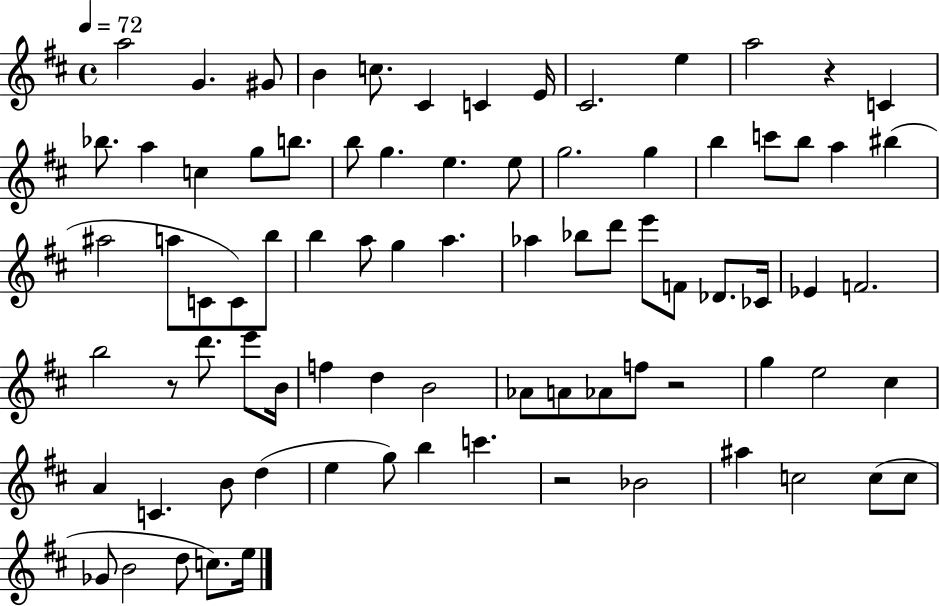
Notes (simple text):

A5/h G4/q. G#4/e B4/q C5/e. C#4/q C4/q E4/s C#4/h. E5/q A5/h R/q C4/q Bb5/e. A5/q C5/q G5/e B5/e. B5/e G5/q. E5/q. E5/e G5/h. G5/q B5/q C6/e B5/e A5/q B#5/q A#5/h A5/e C4/e C4/e B5/e B5/q A5/e G5/q A5/q. Ab5/q Bb5/e D6/e E6/e F4/e Db4/e. Cb4/s Eb4/q F4/h. B5/h R/e D6/e. E6/e B4/s F5/q D5/q B4/h Ab4/e A4/e Ab4/e F5/e R/h G5/q E5/h C#5/q A4/q C4/q. B4/e D5/q E5/q G5/e B5/q C6/q. R/h Bb4/h A#5/q C5/h C5/e C5/e Gb4/e B4/h D5/e C5/e. E5/s